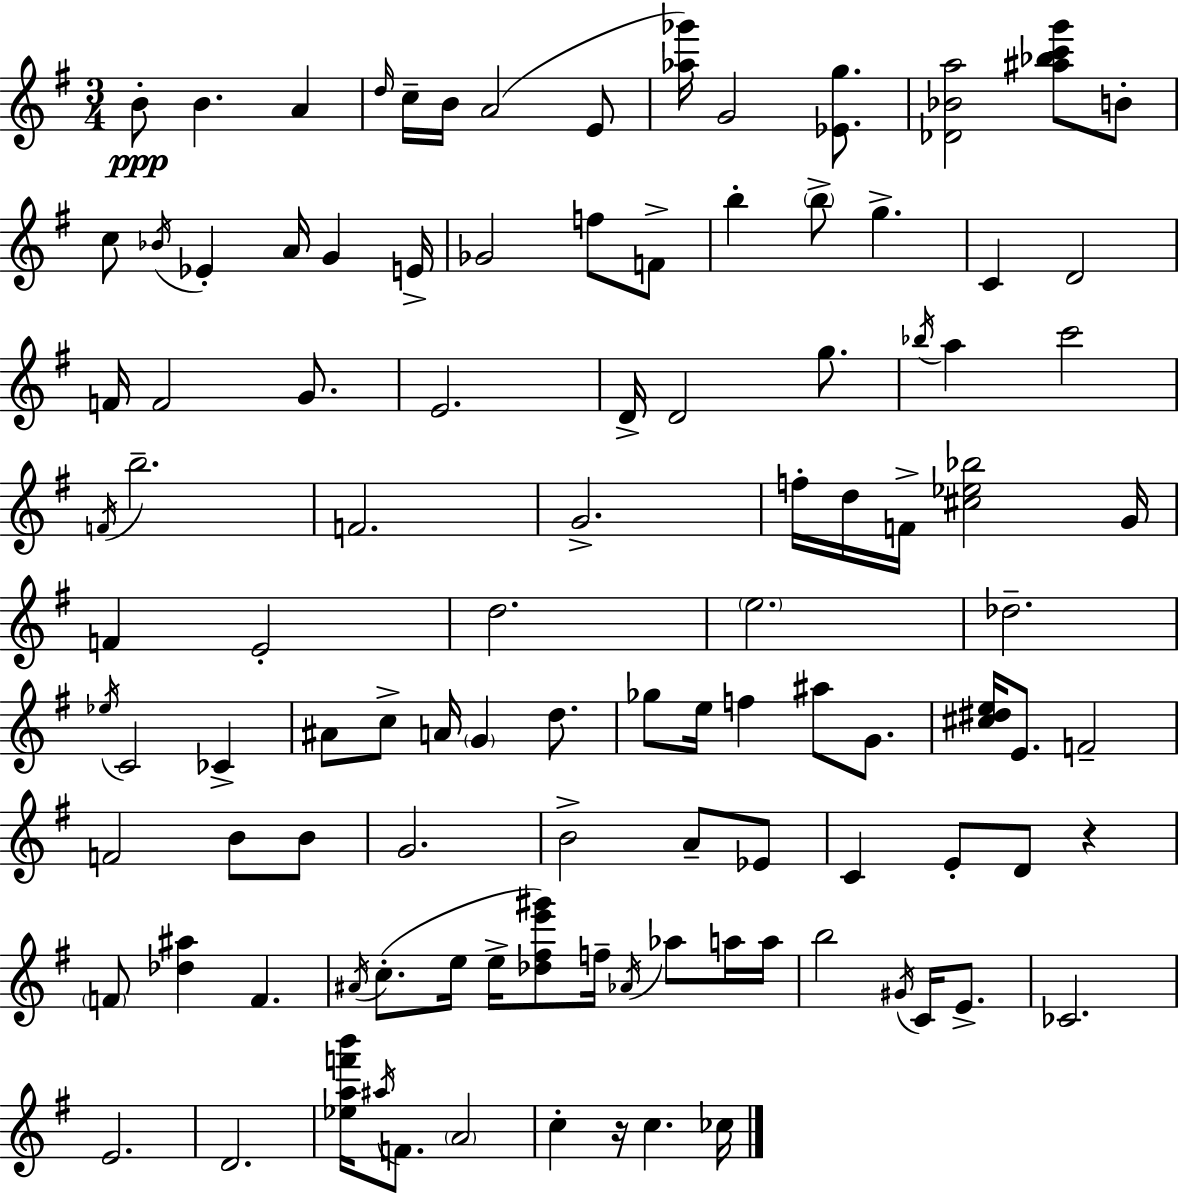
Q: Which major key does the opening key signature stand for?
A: G major